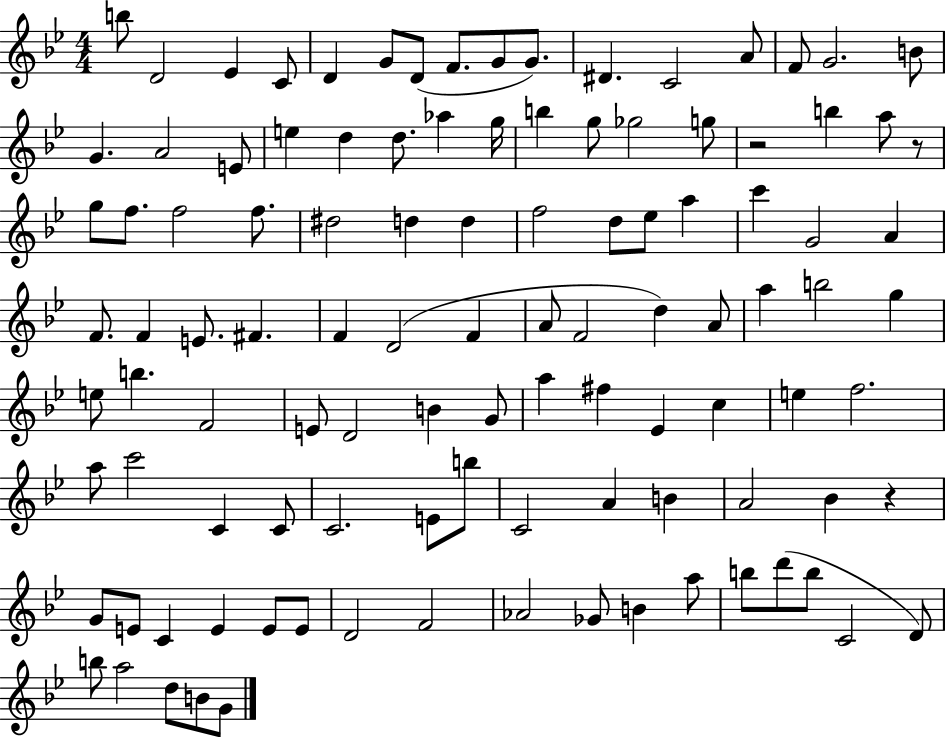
{
  \clef treble
  \numericTimeSignature
  \time 4/4
  \key bes \major
  b''8 d'2 ees'4 c'8 | d'4 g'8 d'8( f'8. g'8 g'8.) | dis'4. c'2 a'8 | f'8 g'2. b'8 | \break g'4. a'2 e'8 | e''4 d''4 d''8. aes''4 g''16 | b''4 g''8 ges''2 g''8 | r2 b''4 a''8 r8 | \break g''8 f''8. f''2 f''8. | dis''2 d''4 d''4 | f''2 d''8 ees''8 a''4 | c'''4 g'2 a'4 | \break f'8. f'4 e'8. fis'4. | f'4 d'2( f'4 | a'8 f'2 d''4) a'8 | a''4 b''2 g''4 | \break e''8 b''4. f'2 | e'8 d'2 b'4 g'8 | a''4 fis''4 ees'4 c''4 | e''4 f''2. | \break a''8 c'''2 c'4 c'8 | c'2. e'8 b''8 | c'2 a'4 b'4 | a'2 bes'4 r4 | \break g'8 e'8 c'4 e'4 e'8 e'8 | d'2 f'2 | aes'2 ges'8 b'4 a''8 | b''8 d'''8( b''8 c'2 d'8) | \break b''8 a''2 d''8 b'8 g'8 | \bar "|."
}